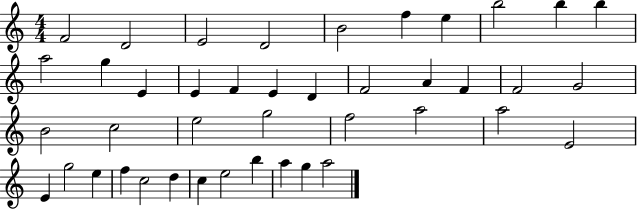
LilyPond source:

{
  \clef treble
  \numericTimeSignature
  \time 4/4
  \key c \major
  f'2 d'2 | e'2 d'2 | b'2 f''4 e''4 | b''2 b''4 b''4 | \break a''2 g''4 e'4 | e'4 f'4 e'4 d'4 | f'2 a'4 f'4 | f'2 g'2 | \break b'2 c''2 | e''2 g''2 | f''2 a''2 | a''2 e'2 | \break e'4 g''2 e''4 | f''4 c''2 d''4 | c''4 e''2 b''4 | a''4 g''4 a''2 | \break \bar "|."
}